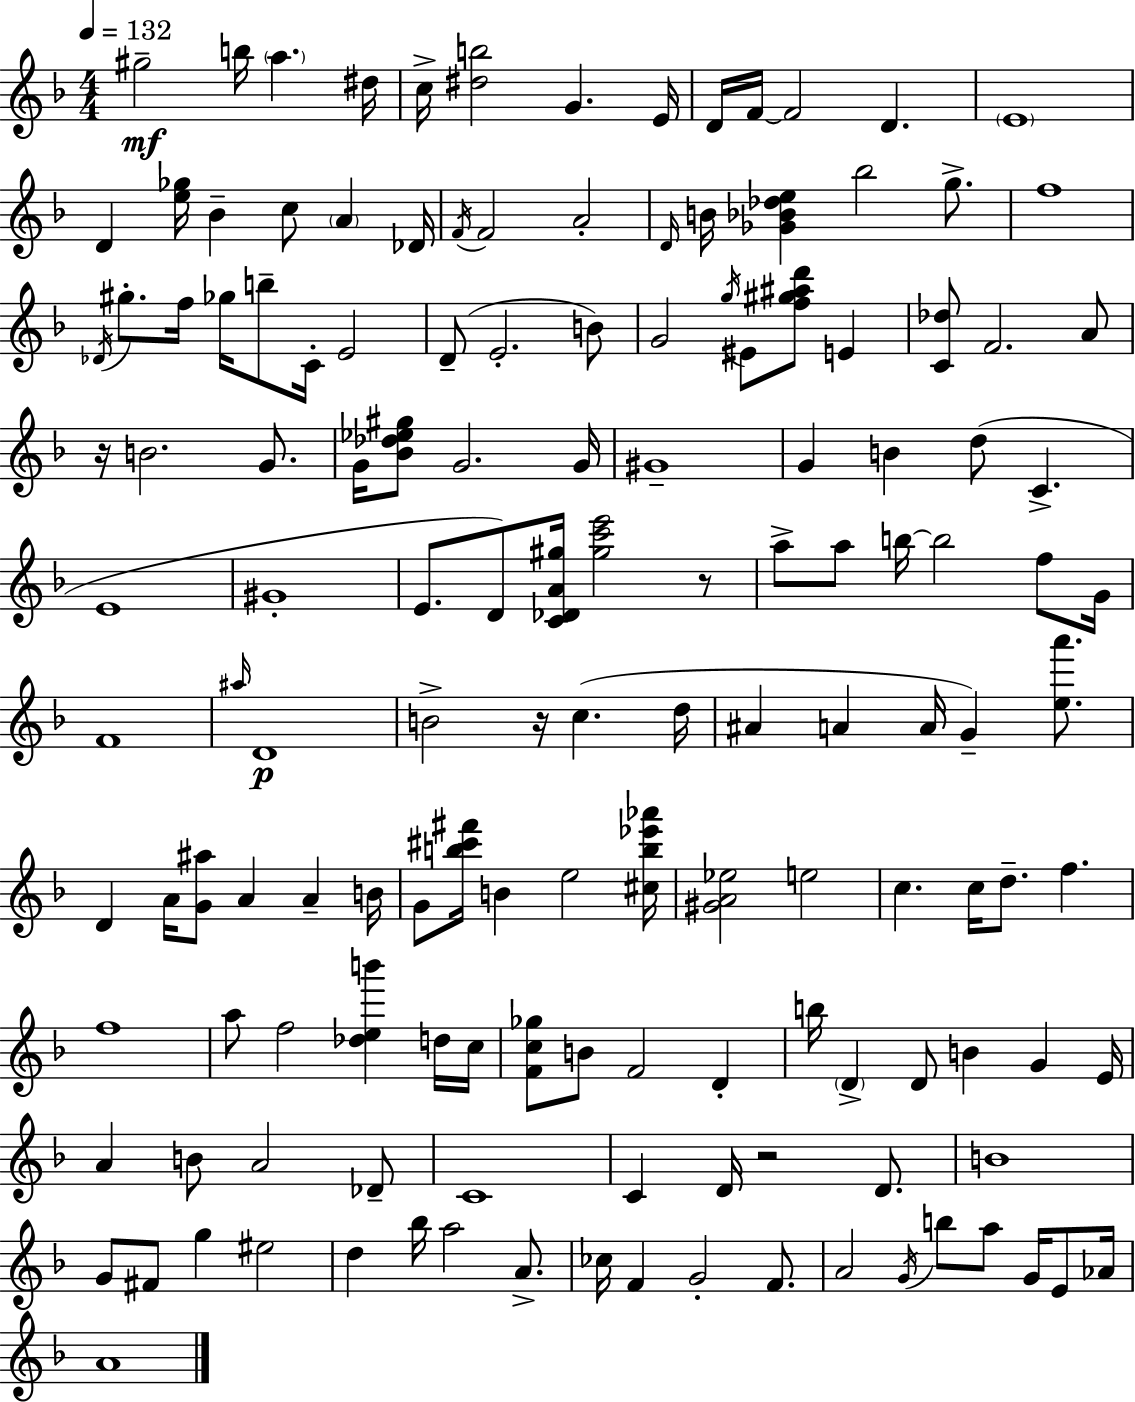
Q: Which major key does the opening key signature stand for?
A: F major